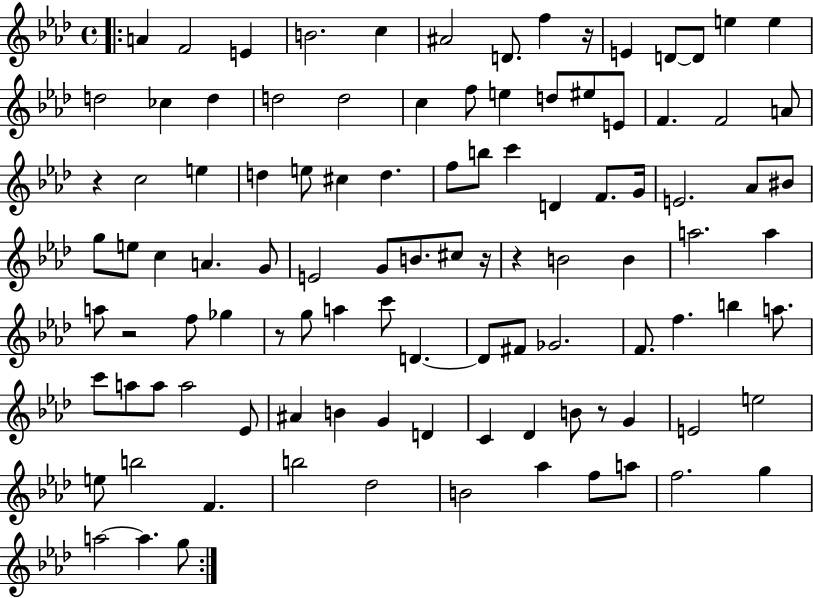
X:1
T:
M:C
L:1/8
K:Ab
|: =A2 F4 =E2 | =B6 c2 | ^A4 =D3/2 f2 z/2 | =E2 =D- =D =e2 =e2 |
=d4 _c2 =d2 | =d4 =d4 | c2 f =e2 =d ^e =E | F3 F4 =A |
z2 c4 =e2 | =d2 =e ^c2 =d3 | f =b c'2 =D2 F3/2 G/2 | =E6 A ^B |
g =e c2 =A3 G | =E4 G =B3/2 ^c z/2 | z2 =B4 =B2 | =a6 =a2 |
=a z4 f _g2 | z g =a2 c' =D3- | =D ^F _G6 | F3/2 f3 =b2 =a3/2 |
c' =a =a =a4 E | ^A2 =B2 G2 =D2 | C2 D2 =B z G2 | =E4 =e4 |
=e =b4 F3 | =b4 d4 | =B4 a2 f =a | f6 g2 |
=a4- =a3 g :|